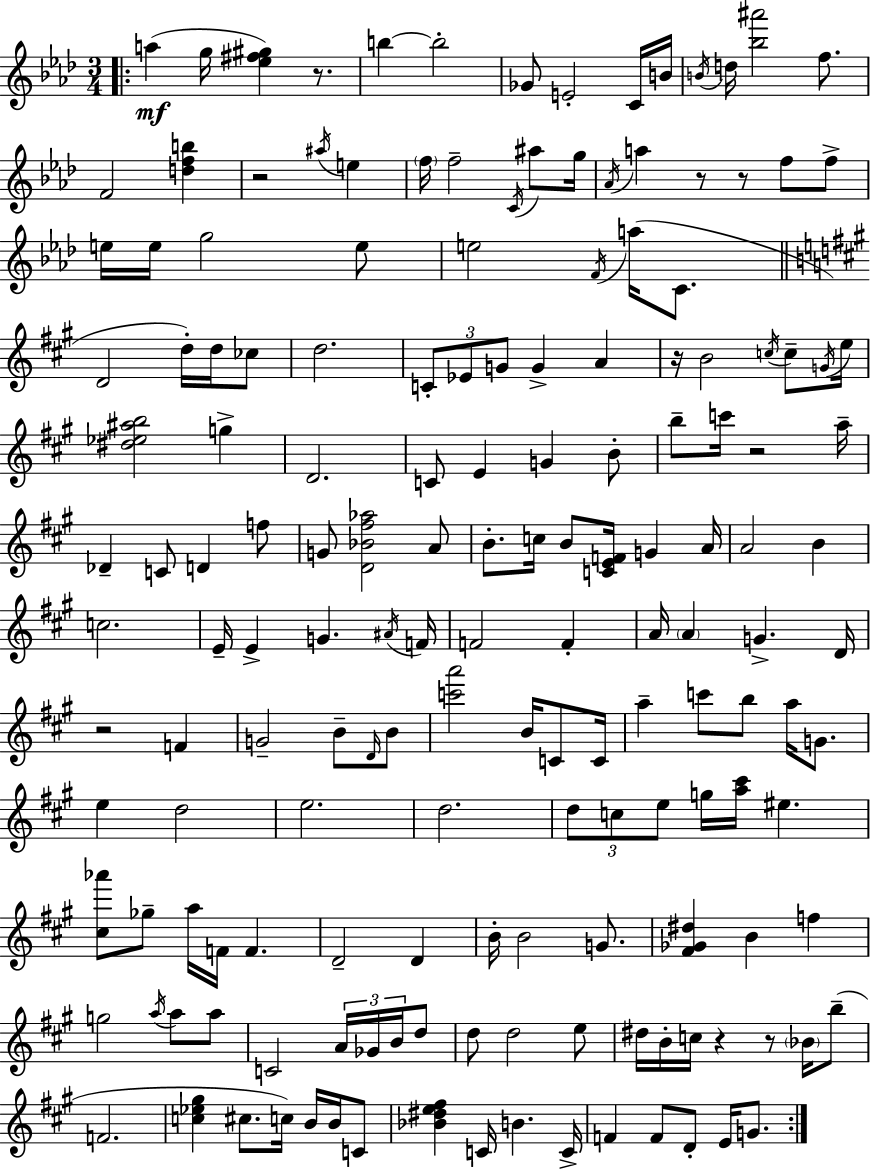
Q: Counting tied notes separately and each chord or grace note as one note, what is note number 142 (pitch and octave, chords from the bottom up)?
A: [C5,Eb5,G#5]